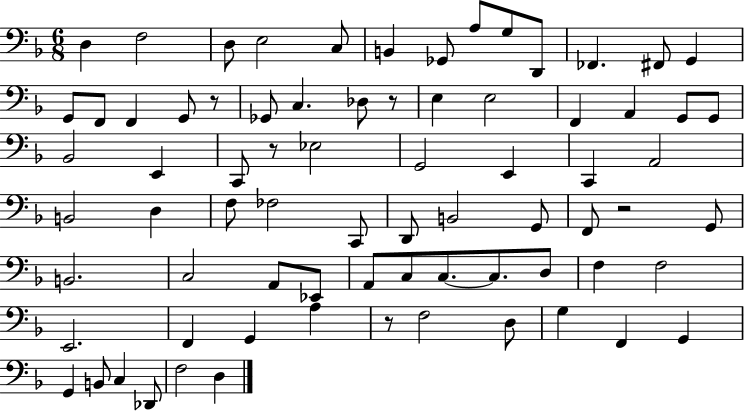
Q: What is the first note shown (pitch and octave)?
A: D3